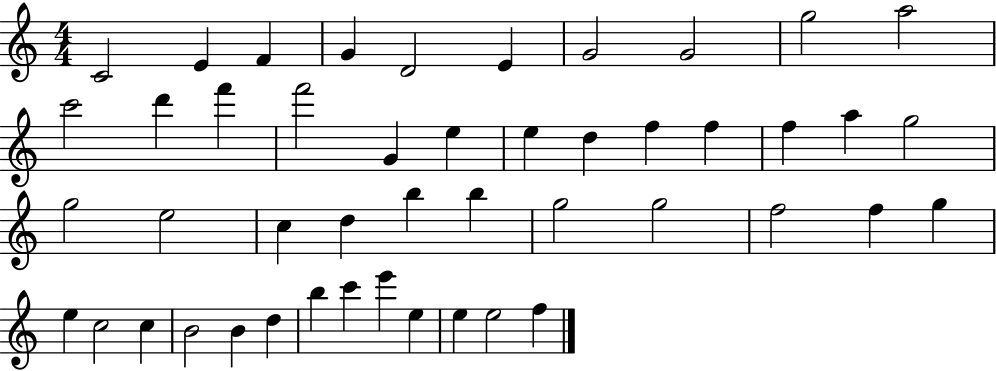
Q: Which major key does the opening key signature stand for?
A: C major